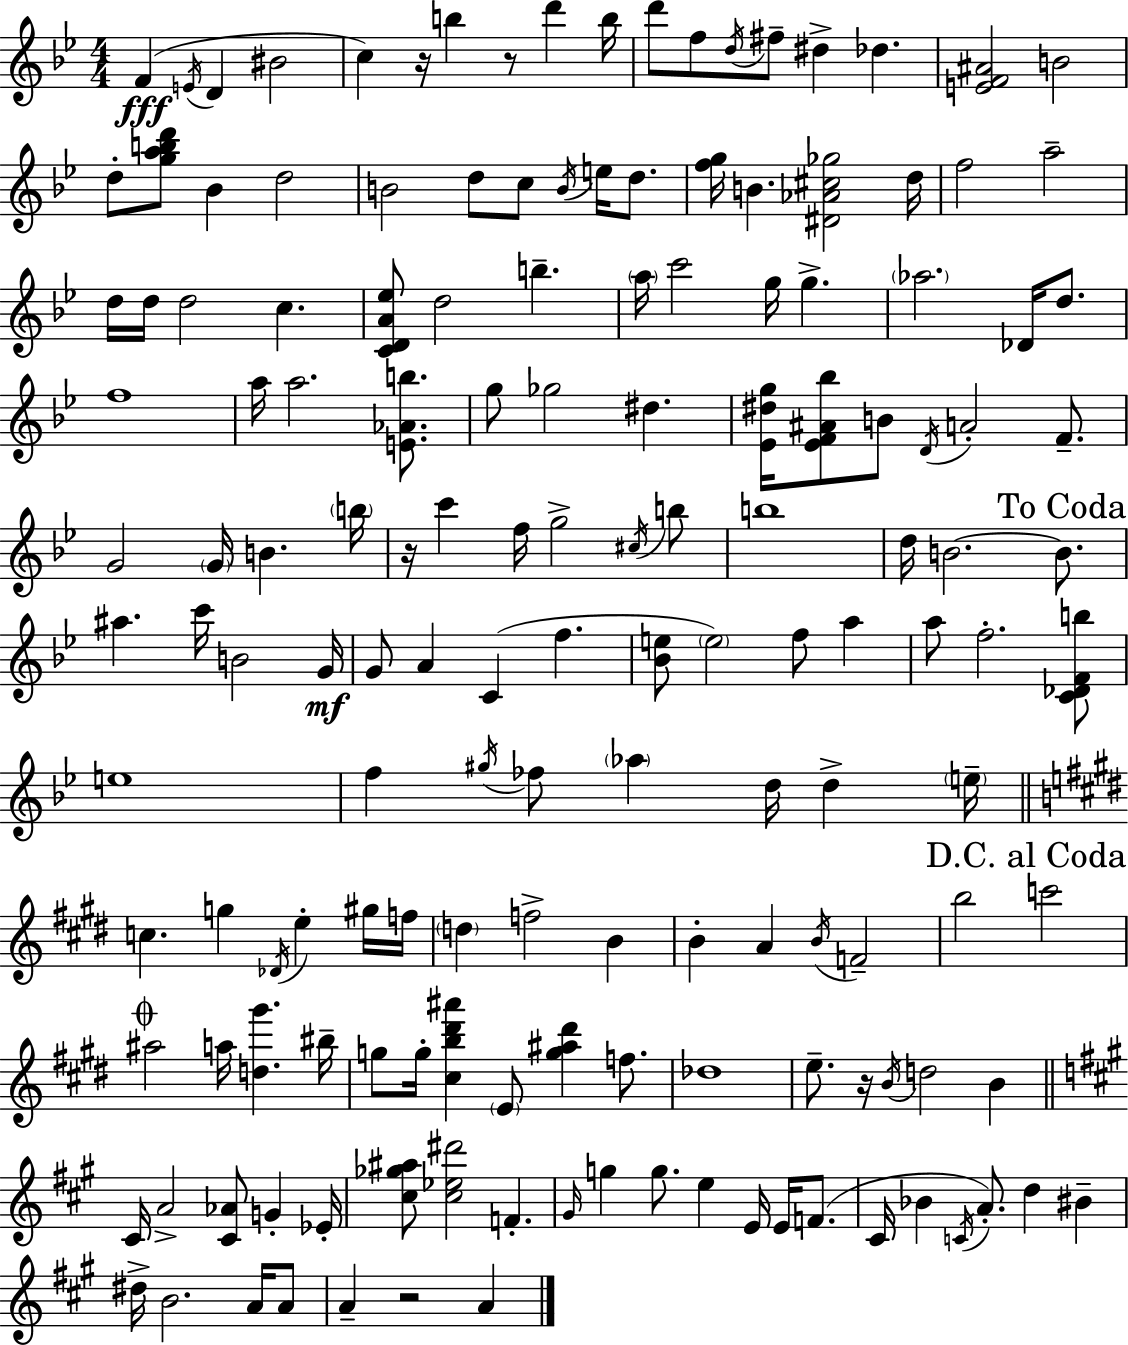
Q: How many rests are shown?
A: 5